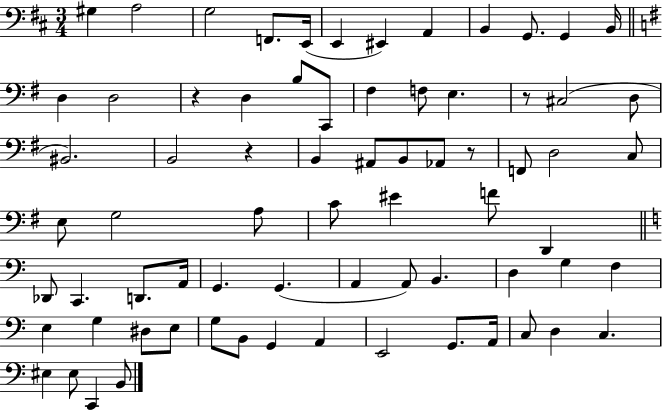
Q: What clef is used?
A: bass